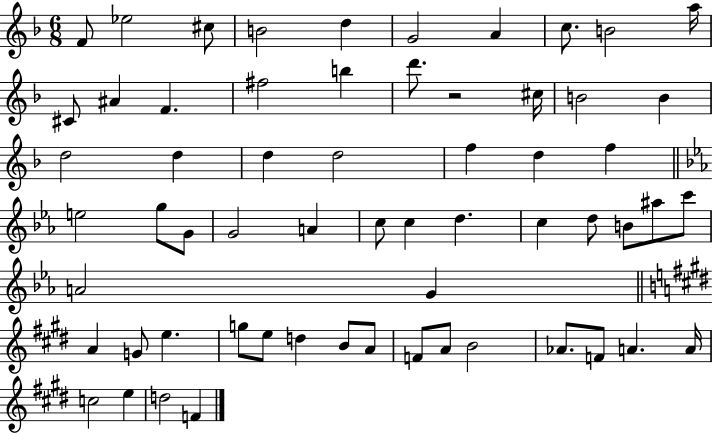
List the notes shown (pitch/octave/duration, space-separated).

F4/e Eb5/h C#5/e B4/h D5/q G4/h A4/q C5/e. B4/h A5/s C#4/e A#4/q F4/q. F#5/h B5/q D6/e. R/h C#5/s B4/h B4/q D5/h D5/q D5/q D5/h F5/q D5/q F5/q E5/h G5/e G4/e G4/h A4/q C5/e C5/q D5/q. C5/q D5/e B4/e A#5/e C6/e A4/h G4/q A4/q G4/e E5/q. G5/e E5/e D5/q B4/e A4/e F4/e A4/e B4/h Ab4/e. F4/e A4/q. A4/s C5/h E5/q D5/h F4/q